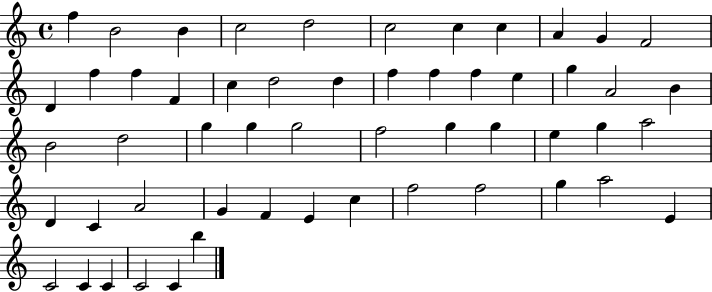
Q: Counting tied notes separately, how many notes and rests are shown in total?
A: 54